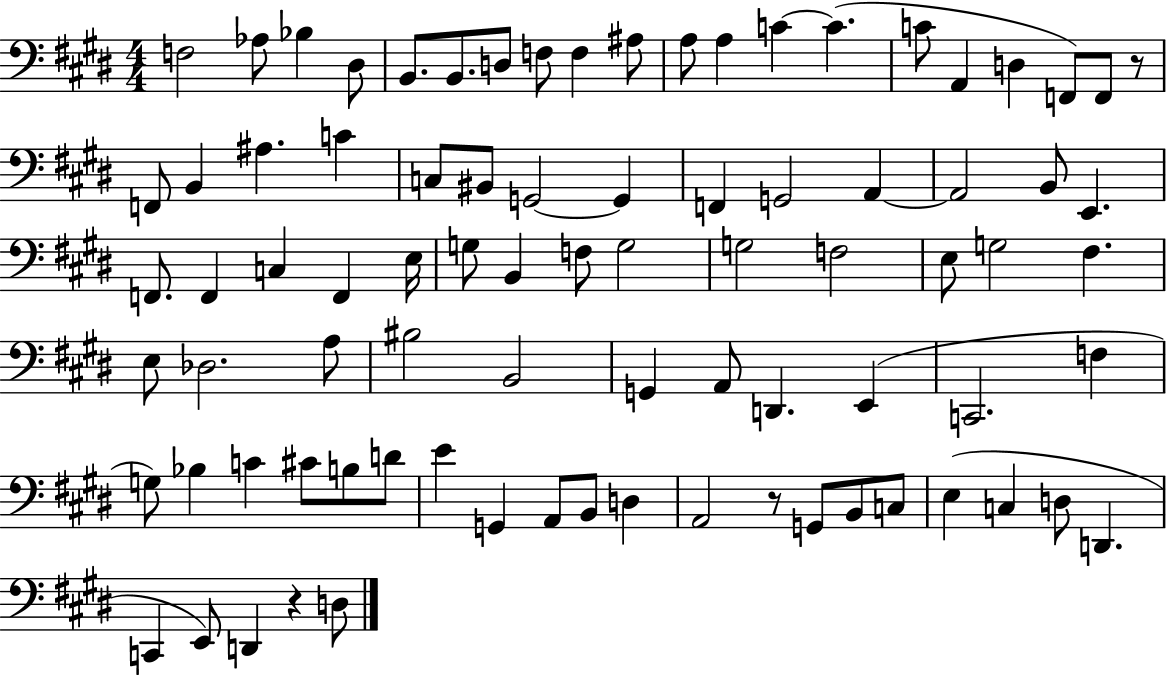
{
  \clef bass
  \numericTimeSignature
  \time 4/4
  \key e \major
  f2 aes8 bes4 dis8 | b,8. b,8. d8 f8 f4 ais8 | a8 a4 c'4~ c'4.( | c'8 a,4 d4 f,8) f,8 r8 | \break f,8 b,4 ais4. c'4 | c8 bis,8 g,2~ g,4 | f,4 g,2 a,4~ | a,2 b,8 e,4. | \break f,8. f,4 c4 f,4 e16 | g8 b,4 f8 g2 | g2 f2 | e8 g2 fis4. | \break e8 des2. a8 | bis2 b,2 | g,4 a,8 d,4. e,4( | c,2. f4 | \break g8) bes4 c'4 cis'8 b8 d'8 | e'4 g,4 a,8 b,8 d4 | a,2 r8 g,8 b,8 c8 | e4( c4 d8 d,4. | \break c,4 e,8) d,4 r4 d8 | \bar "|."
}